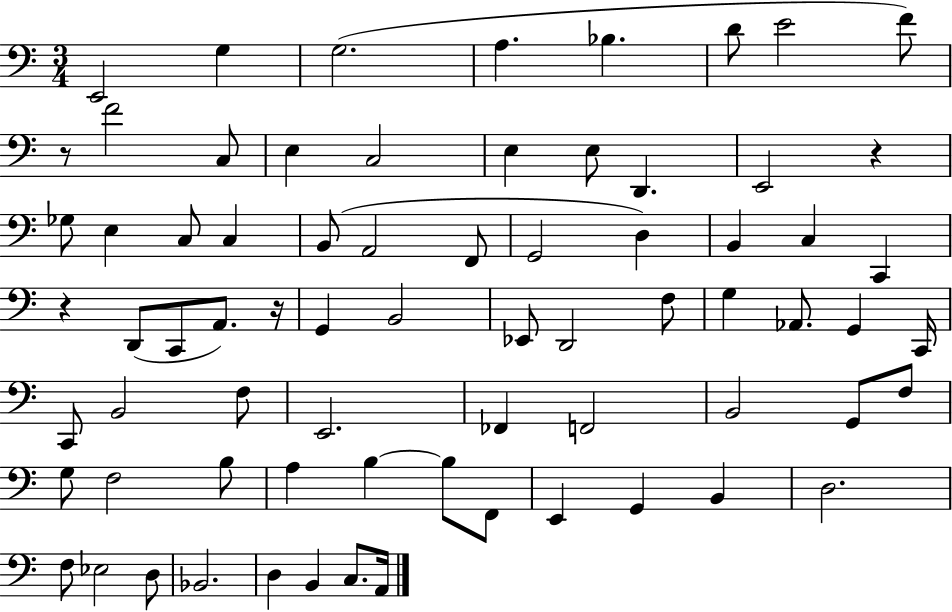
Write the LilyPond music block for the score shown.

{
  \clef bass
  \numericTimeSignature
  \time 3/4
  \key c \major
  e,2 g4 | g2.( | a4. bes4. | d'8 e'2 f'8) | \break r8 f'2 c8 | e4 c2 | e4 e8 d,4. | e,2 r4 | \break ges8 e4 c8 c4 | b,8( a,2 f,8 | g,2 d4) | b,4 c4 c,4 | \break r4 d,8( c,8 a,8.) r16 | g,4 b,2 | ees,8 d,2 f8 | g4 aes,8. g,4 c,16 | \break c,8 b,2 f8 | e,2. | fes,4 f,2 | b,2 g,8 f8 | \break g8 f2 b8 | a4 b4~ b8 f,8 | e,4 g,4 b,4 | d2. | \break f8 ees2 d8 | bes,2. | d4 b,4 c8. a,16 | \bar "|."
}